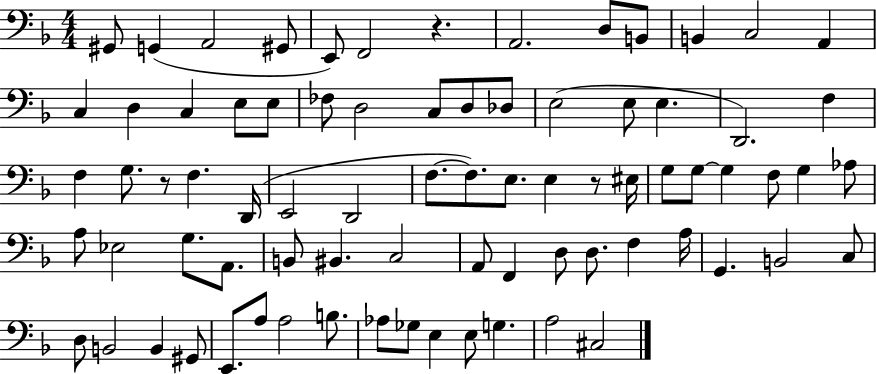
X:1
T:
M:4/4
L:1/8
K:F clef=bass
^G,, (=G,,2 A,,4 ^G,, | E,,) F,,4 z3 | A,,6 D, =B,, | =B,,2 C,4 A,,2 |
C,2 D,2 C,2 E, E, | _F, D,4 C, D, _D, | (E,4 E, E,3 | D,,6) F,2 |
F,2 G,3/2 z F,3 (D,,/2 | E,,4 D,,4 | F,3/2- F,3/2) E,3/2 E,2 z ^E,/2 | G, G,- G,2 F, G,2 _A, |
A, _E,4 G,3/2 A,,3/2 | =B,, ^B,,3 C,4 | A,, F,,2 D, D,3/2 F,2 A,/2 | G,,3 =B,,4 C, |
D, =B,,4 =B,,2 ^G,, | E,,3/2 A, A,4 =B,3/2 | _A, _G, E,2 E, =G,3 | A,4 ^C,4 |]